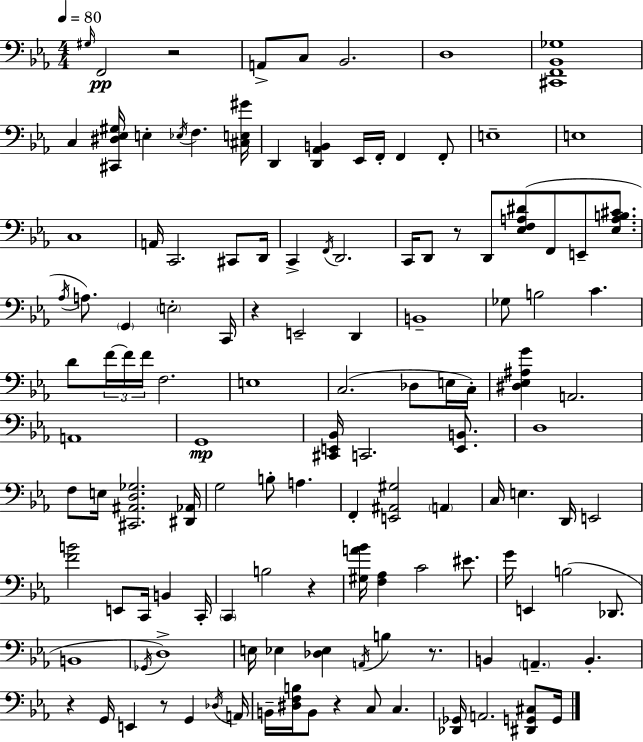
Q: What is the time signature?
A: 4/4